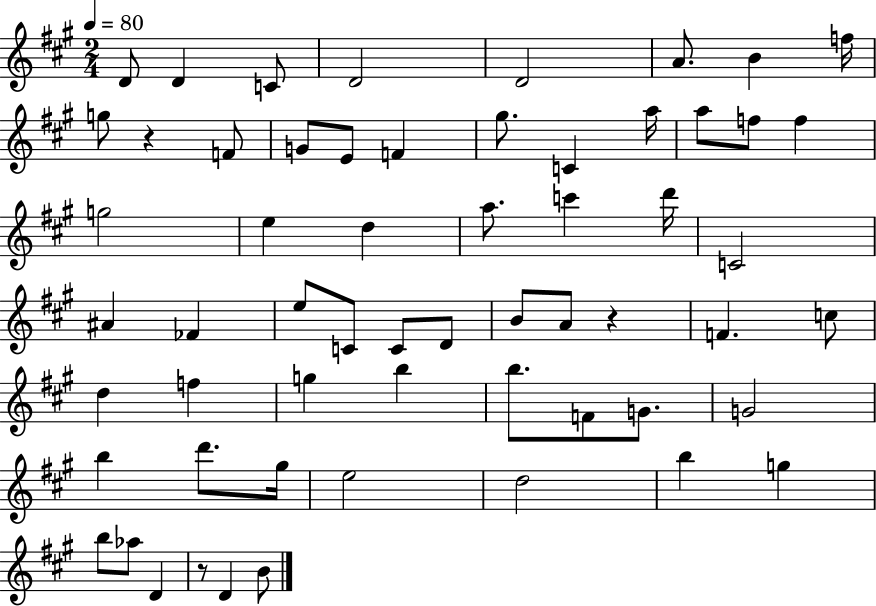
{
  \clef treble
  \numericTimeSignature
  \time 2/4
  \key a \major
  \tempo 4 = 80
  d'8 d'4 c'8 | d'2 | d'2 | a'8. b'4 f''16 | \break g''8 r4 f'8 | g'8 e'8 f'4 | gis''8. c'4 a''16 | a''8 f''8 f''4 | \break g''2 | e''4 d''4 | a''8. c'''4 d'''16 | c'2 | \break ais'4 fes'4 | e''8 c'8 c'8 d'8 | b'8 a'8 r4 | f'4. c''8 | \break d''4 f''4 | g''4 b''4 | b''8. f'8 g'8. | g'2 | \break b''4 d'''8. gis''16 | e''2 | d''2 | b''4 g''4 | \break b''8 aes''8 d'4 | r8 d'4 b'8 | \bar "|."
}